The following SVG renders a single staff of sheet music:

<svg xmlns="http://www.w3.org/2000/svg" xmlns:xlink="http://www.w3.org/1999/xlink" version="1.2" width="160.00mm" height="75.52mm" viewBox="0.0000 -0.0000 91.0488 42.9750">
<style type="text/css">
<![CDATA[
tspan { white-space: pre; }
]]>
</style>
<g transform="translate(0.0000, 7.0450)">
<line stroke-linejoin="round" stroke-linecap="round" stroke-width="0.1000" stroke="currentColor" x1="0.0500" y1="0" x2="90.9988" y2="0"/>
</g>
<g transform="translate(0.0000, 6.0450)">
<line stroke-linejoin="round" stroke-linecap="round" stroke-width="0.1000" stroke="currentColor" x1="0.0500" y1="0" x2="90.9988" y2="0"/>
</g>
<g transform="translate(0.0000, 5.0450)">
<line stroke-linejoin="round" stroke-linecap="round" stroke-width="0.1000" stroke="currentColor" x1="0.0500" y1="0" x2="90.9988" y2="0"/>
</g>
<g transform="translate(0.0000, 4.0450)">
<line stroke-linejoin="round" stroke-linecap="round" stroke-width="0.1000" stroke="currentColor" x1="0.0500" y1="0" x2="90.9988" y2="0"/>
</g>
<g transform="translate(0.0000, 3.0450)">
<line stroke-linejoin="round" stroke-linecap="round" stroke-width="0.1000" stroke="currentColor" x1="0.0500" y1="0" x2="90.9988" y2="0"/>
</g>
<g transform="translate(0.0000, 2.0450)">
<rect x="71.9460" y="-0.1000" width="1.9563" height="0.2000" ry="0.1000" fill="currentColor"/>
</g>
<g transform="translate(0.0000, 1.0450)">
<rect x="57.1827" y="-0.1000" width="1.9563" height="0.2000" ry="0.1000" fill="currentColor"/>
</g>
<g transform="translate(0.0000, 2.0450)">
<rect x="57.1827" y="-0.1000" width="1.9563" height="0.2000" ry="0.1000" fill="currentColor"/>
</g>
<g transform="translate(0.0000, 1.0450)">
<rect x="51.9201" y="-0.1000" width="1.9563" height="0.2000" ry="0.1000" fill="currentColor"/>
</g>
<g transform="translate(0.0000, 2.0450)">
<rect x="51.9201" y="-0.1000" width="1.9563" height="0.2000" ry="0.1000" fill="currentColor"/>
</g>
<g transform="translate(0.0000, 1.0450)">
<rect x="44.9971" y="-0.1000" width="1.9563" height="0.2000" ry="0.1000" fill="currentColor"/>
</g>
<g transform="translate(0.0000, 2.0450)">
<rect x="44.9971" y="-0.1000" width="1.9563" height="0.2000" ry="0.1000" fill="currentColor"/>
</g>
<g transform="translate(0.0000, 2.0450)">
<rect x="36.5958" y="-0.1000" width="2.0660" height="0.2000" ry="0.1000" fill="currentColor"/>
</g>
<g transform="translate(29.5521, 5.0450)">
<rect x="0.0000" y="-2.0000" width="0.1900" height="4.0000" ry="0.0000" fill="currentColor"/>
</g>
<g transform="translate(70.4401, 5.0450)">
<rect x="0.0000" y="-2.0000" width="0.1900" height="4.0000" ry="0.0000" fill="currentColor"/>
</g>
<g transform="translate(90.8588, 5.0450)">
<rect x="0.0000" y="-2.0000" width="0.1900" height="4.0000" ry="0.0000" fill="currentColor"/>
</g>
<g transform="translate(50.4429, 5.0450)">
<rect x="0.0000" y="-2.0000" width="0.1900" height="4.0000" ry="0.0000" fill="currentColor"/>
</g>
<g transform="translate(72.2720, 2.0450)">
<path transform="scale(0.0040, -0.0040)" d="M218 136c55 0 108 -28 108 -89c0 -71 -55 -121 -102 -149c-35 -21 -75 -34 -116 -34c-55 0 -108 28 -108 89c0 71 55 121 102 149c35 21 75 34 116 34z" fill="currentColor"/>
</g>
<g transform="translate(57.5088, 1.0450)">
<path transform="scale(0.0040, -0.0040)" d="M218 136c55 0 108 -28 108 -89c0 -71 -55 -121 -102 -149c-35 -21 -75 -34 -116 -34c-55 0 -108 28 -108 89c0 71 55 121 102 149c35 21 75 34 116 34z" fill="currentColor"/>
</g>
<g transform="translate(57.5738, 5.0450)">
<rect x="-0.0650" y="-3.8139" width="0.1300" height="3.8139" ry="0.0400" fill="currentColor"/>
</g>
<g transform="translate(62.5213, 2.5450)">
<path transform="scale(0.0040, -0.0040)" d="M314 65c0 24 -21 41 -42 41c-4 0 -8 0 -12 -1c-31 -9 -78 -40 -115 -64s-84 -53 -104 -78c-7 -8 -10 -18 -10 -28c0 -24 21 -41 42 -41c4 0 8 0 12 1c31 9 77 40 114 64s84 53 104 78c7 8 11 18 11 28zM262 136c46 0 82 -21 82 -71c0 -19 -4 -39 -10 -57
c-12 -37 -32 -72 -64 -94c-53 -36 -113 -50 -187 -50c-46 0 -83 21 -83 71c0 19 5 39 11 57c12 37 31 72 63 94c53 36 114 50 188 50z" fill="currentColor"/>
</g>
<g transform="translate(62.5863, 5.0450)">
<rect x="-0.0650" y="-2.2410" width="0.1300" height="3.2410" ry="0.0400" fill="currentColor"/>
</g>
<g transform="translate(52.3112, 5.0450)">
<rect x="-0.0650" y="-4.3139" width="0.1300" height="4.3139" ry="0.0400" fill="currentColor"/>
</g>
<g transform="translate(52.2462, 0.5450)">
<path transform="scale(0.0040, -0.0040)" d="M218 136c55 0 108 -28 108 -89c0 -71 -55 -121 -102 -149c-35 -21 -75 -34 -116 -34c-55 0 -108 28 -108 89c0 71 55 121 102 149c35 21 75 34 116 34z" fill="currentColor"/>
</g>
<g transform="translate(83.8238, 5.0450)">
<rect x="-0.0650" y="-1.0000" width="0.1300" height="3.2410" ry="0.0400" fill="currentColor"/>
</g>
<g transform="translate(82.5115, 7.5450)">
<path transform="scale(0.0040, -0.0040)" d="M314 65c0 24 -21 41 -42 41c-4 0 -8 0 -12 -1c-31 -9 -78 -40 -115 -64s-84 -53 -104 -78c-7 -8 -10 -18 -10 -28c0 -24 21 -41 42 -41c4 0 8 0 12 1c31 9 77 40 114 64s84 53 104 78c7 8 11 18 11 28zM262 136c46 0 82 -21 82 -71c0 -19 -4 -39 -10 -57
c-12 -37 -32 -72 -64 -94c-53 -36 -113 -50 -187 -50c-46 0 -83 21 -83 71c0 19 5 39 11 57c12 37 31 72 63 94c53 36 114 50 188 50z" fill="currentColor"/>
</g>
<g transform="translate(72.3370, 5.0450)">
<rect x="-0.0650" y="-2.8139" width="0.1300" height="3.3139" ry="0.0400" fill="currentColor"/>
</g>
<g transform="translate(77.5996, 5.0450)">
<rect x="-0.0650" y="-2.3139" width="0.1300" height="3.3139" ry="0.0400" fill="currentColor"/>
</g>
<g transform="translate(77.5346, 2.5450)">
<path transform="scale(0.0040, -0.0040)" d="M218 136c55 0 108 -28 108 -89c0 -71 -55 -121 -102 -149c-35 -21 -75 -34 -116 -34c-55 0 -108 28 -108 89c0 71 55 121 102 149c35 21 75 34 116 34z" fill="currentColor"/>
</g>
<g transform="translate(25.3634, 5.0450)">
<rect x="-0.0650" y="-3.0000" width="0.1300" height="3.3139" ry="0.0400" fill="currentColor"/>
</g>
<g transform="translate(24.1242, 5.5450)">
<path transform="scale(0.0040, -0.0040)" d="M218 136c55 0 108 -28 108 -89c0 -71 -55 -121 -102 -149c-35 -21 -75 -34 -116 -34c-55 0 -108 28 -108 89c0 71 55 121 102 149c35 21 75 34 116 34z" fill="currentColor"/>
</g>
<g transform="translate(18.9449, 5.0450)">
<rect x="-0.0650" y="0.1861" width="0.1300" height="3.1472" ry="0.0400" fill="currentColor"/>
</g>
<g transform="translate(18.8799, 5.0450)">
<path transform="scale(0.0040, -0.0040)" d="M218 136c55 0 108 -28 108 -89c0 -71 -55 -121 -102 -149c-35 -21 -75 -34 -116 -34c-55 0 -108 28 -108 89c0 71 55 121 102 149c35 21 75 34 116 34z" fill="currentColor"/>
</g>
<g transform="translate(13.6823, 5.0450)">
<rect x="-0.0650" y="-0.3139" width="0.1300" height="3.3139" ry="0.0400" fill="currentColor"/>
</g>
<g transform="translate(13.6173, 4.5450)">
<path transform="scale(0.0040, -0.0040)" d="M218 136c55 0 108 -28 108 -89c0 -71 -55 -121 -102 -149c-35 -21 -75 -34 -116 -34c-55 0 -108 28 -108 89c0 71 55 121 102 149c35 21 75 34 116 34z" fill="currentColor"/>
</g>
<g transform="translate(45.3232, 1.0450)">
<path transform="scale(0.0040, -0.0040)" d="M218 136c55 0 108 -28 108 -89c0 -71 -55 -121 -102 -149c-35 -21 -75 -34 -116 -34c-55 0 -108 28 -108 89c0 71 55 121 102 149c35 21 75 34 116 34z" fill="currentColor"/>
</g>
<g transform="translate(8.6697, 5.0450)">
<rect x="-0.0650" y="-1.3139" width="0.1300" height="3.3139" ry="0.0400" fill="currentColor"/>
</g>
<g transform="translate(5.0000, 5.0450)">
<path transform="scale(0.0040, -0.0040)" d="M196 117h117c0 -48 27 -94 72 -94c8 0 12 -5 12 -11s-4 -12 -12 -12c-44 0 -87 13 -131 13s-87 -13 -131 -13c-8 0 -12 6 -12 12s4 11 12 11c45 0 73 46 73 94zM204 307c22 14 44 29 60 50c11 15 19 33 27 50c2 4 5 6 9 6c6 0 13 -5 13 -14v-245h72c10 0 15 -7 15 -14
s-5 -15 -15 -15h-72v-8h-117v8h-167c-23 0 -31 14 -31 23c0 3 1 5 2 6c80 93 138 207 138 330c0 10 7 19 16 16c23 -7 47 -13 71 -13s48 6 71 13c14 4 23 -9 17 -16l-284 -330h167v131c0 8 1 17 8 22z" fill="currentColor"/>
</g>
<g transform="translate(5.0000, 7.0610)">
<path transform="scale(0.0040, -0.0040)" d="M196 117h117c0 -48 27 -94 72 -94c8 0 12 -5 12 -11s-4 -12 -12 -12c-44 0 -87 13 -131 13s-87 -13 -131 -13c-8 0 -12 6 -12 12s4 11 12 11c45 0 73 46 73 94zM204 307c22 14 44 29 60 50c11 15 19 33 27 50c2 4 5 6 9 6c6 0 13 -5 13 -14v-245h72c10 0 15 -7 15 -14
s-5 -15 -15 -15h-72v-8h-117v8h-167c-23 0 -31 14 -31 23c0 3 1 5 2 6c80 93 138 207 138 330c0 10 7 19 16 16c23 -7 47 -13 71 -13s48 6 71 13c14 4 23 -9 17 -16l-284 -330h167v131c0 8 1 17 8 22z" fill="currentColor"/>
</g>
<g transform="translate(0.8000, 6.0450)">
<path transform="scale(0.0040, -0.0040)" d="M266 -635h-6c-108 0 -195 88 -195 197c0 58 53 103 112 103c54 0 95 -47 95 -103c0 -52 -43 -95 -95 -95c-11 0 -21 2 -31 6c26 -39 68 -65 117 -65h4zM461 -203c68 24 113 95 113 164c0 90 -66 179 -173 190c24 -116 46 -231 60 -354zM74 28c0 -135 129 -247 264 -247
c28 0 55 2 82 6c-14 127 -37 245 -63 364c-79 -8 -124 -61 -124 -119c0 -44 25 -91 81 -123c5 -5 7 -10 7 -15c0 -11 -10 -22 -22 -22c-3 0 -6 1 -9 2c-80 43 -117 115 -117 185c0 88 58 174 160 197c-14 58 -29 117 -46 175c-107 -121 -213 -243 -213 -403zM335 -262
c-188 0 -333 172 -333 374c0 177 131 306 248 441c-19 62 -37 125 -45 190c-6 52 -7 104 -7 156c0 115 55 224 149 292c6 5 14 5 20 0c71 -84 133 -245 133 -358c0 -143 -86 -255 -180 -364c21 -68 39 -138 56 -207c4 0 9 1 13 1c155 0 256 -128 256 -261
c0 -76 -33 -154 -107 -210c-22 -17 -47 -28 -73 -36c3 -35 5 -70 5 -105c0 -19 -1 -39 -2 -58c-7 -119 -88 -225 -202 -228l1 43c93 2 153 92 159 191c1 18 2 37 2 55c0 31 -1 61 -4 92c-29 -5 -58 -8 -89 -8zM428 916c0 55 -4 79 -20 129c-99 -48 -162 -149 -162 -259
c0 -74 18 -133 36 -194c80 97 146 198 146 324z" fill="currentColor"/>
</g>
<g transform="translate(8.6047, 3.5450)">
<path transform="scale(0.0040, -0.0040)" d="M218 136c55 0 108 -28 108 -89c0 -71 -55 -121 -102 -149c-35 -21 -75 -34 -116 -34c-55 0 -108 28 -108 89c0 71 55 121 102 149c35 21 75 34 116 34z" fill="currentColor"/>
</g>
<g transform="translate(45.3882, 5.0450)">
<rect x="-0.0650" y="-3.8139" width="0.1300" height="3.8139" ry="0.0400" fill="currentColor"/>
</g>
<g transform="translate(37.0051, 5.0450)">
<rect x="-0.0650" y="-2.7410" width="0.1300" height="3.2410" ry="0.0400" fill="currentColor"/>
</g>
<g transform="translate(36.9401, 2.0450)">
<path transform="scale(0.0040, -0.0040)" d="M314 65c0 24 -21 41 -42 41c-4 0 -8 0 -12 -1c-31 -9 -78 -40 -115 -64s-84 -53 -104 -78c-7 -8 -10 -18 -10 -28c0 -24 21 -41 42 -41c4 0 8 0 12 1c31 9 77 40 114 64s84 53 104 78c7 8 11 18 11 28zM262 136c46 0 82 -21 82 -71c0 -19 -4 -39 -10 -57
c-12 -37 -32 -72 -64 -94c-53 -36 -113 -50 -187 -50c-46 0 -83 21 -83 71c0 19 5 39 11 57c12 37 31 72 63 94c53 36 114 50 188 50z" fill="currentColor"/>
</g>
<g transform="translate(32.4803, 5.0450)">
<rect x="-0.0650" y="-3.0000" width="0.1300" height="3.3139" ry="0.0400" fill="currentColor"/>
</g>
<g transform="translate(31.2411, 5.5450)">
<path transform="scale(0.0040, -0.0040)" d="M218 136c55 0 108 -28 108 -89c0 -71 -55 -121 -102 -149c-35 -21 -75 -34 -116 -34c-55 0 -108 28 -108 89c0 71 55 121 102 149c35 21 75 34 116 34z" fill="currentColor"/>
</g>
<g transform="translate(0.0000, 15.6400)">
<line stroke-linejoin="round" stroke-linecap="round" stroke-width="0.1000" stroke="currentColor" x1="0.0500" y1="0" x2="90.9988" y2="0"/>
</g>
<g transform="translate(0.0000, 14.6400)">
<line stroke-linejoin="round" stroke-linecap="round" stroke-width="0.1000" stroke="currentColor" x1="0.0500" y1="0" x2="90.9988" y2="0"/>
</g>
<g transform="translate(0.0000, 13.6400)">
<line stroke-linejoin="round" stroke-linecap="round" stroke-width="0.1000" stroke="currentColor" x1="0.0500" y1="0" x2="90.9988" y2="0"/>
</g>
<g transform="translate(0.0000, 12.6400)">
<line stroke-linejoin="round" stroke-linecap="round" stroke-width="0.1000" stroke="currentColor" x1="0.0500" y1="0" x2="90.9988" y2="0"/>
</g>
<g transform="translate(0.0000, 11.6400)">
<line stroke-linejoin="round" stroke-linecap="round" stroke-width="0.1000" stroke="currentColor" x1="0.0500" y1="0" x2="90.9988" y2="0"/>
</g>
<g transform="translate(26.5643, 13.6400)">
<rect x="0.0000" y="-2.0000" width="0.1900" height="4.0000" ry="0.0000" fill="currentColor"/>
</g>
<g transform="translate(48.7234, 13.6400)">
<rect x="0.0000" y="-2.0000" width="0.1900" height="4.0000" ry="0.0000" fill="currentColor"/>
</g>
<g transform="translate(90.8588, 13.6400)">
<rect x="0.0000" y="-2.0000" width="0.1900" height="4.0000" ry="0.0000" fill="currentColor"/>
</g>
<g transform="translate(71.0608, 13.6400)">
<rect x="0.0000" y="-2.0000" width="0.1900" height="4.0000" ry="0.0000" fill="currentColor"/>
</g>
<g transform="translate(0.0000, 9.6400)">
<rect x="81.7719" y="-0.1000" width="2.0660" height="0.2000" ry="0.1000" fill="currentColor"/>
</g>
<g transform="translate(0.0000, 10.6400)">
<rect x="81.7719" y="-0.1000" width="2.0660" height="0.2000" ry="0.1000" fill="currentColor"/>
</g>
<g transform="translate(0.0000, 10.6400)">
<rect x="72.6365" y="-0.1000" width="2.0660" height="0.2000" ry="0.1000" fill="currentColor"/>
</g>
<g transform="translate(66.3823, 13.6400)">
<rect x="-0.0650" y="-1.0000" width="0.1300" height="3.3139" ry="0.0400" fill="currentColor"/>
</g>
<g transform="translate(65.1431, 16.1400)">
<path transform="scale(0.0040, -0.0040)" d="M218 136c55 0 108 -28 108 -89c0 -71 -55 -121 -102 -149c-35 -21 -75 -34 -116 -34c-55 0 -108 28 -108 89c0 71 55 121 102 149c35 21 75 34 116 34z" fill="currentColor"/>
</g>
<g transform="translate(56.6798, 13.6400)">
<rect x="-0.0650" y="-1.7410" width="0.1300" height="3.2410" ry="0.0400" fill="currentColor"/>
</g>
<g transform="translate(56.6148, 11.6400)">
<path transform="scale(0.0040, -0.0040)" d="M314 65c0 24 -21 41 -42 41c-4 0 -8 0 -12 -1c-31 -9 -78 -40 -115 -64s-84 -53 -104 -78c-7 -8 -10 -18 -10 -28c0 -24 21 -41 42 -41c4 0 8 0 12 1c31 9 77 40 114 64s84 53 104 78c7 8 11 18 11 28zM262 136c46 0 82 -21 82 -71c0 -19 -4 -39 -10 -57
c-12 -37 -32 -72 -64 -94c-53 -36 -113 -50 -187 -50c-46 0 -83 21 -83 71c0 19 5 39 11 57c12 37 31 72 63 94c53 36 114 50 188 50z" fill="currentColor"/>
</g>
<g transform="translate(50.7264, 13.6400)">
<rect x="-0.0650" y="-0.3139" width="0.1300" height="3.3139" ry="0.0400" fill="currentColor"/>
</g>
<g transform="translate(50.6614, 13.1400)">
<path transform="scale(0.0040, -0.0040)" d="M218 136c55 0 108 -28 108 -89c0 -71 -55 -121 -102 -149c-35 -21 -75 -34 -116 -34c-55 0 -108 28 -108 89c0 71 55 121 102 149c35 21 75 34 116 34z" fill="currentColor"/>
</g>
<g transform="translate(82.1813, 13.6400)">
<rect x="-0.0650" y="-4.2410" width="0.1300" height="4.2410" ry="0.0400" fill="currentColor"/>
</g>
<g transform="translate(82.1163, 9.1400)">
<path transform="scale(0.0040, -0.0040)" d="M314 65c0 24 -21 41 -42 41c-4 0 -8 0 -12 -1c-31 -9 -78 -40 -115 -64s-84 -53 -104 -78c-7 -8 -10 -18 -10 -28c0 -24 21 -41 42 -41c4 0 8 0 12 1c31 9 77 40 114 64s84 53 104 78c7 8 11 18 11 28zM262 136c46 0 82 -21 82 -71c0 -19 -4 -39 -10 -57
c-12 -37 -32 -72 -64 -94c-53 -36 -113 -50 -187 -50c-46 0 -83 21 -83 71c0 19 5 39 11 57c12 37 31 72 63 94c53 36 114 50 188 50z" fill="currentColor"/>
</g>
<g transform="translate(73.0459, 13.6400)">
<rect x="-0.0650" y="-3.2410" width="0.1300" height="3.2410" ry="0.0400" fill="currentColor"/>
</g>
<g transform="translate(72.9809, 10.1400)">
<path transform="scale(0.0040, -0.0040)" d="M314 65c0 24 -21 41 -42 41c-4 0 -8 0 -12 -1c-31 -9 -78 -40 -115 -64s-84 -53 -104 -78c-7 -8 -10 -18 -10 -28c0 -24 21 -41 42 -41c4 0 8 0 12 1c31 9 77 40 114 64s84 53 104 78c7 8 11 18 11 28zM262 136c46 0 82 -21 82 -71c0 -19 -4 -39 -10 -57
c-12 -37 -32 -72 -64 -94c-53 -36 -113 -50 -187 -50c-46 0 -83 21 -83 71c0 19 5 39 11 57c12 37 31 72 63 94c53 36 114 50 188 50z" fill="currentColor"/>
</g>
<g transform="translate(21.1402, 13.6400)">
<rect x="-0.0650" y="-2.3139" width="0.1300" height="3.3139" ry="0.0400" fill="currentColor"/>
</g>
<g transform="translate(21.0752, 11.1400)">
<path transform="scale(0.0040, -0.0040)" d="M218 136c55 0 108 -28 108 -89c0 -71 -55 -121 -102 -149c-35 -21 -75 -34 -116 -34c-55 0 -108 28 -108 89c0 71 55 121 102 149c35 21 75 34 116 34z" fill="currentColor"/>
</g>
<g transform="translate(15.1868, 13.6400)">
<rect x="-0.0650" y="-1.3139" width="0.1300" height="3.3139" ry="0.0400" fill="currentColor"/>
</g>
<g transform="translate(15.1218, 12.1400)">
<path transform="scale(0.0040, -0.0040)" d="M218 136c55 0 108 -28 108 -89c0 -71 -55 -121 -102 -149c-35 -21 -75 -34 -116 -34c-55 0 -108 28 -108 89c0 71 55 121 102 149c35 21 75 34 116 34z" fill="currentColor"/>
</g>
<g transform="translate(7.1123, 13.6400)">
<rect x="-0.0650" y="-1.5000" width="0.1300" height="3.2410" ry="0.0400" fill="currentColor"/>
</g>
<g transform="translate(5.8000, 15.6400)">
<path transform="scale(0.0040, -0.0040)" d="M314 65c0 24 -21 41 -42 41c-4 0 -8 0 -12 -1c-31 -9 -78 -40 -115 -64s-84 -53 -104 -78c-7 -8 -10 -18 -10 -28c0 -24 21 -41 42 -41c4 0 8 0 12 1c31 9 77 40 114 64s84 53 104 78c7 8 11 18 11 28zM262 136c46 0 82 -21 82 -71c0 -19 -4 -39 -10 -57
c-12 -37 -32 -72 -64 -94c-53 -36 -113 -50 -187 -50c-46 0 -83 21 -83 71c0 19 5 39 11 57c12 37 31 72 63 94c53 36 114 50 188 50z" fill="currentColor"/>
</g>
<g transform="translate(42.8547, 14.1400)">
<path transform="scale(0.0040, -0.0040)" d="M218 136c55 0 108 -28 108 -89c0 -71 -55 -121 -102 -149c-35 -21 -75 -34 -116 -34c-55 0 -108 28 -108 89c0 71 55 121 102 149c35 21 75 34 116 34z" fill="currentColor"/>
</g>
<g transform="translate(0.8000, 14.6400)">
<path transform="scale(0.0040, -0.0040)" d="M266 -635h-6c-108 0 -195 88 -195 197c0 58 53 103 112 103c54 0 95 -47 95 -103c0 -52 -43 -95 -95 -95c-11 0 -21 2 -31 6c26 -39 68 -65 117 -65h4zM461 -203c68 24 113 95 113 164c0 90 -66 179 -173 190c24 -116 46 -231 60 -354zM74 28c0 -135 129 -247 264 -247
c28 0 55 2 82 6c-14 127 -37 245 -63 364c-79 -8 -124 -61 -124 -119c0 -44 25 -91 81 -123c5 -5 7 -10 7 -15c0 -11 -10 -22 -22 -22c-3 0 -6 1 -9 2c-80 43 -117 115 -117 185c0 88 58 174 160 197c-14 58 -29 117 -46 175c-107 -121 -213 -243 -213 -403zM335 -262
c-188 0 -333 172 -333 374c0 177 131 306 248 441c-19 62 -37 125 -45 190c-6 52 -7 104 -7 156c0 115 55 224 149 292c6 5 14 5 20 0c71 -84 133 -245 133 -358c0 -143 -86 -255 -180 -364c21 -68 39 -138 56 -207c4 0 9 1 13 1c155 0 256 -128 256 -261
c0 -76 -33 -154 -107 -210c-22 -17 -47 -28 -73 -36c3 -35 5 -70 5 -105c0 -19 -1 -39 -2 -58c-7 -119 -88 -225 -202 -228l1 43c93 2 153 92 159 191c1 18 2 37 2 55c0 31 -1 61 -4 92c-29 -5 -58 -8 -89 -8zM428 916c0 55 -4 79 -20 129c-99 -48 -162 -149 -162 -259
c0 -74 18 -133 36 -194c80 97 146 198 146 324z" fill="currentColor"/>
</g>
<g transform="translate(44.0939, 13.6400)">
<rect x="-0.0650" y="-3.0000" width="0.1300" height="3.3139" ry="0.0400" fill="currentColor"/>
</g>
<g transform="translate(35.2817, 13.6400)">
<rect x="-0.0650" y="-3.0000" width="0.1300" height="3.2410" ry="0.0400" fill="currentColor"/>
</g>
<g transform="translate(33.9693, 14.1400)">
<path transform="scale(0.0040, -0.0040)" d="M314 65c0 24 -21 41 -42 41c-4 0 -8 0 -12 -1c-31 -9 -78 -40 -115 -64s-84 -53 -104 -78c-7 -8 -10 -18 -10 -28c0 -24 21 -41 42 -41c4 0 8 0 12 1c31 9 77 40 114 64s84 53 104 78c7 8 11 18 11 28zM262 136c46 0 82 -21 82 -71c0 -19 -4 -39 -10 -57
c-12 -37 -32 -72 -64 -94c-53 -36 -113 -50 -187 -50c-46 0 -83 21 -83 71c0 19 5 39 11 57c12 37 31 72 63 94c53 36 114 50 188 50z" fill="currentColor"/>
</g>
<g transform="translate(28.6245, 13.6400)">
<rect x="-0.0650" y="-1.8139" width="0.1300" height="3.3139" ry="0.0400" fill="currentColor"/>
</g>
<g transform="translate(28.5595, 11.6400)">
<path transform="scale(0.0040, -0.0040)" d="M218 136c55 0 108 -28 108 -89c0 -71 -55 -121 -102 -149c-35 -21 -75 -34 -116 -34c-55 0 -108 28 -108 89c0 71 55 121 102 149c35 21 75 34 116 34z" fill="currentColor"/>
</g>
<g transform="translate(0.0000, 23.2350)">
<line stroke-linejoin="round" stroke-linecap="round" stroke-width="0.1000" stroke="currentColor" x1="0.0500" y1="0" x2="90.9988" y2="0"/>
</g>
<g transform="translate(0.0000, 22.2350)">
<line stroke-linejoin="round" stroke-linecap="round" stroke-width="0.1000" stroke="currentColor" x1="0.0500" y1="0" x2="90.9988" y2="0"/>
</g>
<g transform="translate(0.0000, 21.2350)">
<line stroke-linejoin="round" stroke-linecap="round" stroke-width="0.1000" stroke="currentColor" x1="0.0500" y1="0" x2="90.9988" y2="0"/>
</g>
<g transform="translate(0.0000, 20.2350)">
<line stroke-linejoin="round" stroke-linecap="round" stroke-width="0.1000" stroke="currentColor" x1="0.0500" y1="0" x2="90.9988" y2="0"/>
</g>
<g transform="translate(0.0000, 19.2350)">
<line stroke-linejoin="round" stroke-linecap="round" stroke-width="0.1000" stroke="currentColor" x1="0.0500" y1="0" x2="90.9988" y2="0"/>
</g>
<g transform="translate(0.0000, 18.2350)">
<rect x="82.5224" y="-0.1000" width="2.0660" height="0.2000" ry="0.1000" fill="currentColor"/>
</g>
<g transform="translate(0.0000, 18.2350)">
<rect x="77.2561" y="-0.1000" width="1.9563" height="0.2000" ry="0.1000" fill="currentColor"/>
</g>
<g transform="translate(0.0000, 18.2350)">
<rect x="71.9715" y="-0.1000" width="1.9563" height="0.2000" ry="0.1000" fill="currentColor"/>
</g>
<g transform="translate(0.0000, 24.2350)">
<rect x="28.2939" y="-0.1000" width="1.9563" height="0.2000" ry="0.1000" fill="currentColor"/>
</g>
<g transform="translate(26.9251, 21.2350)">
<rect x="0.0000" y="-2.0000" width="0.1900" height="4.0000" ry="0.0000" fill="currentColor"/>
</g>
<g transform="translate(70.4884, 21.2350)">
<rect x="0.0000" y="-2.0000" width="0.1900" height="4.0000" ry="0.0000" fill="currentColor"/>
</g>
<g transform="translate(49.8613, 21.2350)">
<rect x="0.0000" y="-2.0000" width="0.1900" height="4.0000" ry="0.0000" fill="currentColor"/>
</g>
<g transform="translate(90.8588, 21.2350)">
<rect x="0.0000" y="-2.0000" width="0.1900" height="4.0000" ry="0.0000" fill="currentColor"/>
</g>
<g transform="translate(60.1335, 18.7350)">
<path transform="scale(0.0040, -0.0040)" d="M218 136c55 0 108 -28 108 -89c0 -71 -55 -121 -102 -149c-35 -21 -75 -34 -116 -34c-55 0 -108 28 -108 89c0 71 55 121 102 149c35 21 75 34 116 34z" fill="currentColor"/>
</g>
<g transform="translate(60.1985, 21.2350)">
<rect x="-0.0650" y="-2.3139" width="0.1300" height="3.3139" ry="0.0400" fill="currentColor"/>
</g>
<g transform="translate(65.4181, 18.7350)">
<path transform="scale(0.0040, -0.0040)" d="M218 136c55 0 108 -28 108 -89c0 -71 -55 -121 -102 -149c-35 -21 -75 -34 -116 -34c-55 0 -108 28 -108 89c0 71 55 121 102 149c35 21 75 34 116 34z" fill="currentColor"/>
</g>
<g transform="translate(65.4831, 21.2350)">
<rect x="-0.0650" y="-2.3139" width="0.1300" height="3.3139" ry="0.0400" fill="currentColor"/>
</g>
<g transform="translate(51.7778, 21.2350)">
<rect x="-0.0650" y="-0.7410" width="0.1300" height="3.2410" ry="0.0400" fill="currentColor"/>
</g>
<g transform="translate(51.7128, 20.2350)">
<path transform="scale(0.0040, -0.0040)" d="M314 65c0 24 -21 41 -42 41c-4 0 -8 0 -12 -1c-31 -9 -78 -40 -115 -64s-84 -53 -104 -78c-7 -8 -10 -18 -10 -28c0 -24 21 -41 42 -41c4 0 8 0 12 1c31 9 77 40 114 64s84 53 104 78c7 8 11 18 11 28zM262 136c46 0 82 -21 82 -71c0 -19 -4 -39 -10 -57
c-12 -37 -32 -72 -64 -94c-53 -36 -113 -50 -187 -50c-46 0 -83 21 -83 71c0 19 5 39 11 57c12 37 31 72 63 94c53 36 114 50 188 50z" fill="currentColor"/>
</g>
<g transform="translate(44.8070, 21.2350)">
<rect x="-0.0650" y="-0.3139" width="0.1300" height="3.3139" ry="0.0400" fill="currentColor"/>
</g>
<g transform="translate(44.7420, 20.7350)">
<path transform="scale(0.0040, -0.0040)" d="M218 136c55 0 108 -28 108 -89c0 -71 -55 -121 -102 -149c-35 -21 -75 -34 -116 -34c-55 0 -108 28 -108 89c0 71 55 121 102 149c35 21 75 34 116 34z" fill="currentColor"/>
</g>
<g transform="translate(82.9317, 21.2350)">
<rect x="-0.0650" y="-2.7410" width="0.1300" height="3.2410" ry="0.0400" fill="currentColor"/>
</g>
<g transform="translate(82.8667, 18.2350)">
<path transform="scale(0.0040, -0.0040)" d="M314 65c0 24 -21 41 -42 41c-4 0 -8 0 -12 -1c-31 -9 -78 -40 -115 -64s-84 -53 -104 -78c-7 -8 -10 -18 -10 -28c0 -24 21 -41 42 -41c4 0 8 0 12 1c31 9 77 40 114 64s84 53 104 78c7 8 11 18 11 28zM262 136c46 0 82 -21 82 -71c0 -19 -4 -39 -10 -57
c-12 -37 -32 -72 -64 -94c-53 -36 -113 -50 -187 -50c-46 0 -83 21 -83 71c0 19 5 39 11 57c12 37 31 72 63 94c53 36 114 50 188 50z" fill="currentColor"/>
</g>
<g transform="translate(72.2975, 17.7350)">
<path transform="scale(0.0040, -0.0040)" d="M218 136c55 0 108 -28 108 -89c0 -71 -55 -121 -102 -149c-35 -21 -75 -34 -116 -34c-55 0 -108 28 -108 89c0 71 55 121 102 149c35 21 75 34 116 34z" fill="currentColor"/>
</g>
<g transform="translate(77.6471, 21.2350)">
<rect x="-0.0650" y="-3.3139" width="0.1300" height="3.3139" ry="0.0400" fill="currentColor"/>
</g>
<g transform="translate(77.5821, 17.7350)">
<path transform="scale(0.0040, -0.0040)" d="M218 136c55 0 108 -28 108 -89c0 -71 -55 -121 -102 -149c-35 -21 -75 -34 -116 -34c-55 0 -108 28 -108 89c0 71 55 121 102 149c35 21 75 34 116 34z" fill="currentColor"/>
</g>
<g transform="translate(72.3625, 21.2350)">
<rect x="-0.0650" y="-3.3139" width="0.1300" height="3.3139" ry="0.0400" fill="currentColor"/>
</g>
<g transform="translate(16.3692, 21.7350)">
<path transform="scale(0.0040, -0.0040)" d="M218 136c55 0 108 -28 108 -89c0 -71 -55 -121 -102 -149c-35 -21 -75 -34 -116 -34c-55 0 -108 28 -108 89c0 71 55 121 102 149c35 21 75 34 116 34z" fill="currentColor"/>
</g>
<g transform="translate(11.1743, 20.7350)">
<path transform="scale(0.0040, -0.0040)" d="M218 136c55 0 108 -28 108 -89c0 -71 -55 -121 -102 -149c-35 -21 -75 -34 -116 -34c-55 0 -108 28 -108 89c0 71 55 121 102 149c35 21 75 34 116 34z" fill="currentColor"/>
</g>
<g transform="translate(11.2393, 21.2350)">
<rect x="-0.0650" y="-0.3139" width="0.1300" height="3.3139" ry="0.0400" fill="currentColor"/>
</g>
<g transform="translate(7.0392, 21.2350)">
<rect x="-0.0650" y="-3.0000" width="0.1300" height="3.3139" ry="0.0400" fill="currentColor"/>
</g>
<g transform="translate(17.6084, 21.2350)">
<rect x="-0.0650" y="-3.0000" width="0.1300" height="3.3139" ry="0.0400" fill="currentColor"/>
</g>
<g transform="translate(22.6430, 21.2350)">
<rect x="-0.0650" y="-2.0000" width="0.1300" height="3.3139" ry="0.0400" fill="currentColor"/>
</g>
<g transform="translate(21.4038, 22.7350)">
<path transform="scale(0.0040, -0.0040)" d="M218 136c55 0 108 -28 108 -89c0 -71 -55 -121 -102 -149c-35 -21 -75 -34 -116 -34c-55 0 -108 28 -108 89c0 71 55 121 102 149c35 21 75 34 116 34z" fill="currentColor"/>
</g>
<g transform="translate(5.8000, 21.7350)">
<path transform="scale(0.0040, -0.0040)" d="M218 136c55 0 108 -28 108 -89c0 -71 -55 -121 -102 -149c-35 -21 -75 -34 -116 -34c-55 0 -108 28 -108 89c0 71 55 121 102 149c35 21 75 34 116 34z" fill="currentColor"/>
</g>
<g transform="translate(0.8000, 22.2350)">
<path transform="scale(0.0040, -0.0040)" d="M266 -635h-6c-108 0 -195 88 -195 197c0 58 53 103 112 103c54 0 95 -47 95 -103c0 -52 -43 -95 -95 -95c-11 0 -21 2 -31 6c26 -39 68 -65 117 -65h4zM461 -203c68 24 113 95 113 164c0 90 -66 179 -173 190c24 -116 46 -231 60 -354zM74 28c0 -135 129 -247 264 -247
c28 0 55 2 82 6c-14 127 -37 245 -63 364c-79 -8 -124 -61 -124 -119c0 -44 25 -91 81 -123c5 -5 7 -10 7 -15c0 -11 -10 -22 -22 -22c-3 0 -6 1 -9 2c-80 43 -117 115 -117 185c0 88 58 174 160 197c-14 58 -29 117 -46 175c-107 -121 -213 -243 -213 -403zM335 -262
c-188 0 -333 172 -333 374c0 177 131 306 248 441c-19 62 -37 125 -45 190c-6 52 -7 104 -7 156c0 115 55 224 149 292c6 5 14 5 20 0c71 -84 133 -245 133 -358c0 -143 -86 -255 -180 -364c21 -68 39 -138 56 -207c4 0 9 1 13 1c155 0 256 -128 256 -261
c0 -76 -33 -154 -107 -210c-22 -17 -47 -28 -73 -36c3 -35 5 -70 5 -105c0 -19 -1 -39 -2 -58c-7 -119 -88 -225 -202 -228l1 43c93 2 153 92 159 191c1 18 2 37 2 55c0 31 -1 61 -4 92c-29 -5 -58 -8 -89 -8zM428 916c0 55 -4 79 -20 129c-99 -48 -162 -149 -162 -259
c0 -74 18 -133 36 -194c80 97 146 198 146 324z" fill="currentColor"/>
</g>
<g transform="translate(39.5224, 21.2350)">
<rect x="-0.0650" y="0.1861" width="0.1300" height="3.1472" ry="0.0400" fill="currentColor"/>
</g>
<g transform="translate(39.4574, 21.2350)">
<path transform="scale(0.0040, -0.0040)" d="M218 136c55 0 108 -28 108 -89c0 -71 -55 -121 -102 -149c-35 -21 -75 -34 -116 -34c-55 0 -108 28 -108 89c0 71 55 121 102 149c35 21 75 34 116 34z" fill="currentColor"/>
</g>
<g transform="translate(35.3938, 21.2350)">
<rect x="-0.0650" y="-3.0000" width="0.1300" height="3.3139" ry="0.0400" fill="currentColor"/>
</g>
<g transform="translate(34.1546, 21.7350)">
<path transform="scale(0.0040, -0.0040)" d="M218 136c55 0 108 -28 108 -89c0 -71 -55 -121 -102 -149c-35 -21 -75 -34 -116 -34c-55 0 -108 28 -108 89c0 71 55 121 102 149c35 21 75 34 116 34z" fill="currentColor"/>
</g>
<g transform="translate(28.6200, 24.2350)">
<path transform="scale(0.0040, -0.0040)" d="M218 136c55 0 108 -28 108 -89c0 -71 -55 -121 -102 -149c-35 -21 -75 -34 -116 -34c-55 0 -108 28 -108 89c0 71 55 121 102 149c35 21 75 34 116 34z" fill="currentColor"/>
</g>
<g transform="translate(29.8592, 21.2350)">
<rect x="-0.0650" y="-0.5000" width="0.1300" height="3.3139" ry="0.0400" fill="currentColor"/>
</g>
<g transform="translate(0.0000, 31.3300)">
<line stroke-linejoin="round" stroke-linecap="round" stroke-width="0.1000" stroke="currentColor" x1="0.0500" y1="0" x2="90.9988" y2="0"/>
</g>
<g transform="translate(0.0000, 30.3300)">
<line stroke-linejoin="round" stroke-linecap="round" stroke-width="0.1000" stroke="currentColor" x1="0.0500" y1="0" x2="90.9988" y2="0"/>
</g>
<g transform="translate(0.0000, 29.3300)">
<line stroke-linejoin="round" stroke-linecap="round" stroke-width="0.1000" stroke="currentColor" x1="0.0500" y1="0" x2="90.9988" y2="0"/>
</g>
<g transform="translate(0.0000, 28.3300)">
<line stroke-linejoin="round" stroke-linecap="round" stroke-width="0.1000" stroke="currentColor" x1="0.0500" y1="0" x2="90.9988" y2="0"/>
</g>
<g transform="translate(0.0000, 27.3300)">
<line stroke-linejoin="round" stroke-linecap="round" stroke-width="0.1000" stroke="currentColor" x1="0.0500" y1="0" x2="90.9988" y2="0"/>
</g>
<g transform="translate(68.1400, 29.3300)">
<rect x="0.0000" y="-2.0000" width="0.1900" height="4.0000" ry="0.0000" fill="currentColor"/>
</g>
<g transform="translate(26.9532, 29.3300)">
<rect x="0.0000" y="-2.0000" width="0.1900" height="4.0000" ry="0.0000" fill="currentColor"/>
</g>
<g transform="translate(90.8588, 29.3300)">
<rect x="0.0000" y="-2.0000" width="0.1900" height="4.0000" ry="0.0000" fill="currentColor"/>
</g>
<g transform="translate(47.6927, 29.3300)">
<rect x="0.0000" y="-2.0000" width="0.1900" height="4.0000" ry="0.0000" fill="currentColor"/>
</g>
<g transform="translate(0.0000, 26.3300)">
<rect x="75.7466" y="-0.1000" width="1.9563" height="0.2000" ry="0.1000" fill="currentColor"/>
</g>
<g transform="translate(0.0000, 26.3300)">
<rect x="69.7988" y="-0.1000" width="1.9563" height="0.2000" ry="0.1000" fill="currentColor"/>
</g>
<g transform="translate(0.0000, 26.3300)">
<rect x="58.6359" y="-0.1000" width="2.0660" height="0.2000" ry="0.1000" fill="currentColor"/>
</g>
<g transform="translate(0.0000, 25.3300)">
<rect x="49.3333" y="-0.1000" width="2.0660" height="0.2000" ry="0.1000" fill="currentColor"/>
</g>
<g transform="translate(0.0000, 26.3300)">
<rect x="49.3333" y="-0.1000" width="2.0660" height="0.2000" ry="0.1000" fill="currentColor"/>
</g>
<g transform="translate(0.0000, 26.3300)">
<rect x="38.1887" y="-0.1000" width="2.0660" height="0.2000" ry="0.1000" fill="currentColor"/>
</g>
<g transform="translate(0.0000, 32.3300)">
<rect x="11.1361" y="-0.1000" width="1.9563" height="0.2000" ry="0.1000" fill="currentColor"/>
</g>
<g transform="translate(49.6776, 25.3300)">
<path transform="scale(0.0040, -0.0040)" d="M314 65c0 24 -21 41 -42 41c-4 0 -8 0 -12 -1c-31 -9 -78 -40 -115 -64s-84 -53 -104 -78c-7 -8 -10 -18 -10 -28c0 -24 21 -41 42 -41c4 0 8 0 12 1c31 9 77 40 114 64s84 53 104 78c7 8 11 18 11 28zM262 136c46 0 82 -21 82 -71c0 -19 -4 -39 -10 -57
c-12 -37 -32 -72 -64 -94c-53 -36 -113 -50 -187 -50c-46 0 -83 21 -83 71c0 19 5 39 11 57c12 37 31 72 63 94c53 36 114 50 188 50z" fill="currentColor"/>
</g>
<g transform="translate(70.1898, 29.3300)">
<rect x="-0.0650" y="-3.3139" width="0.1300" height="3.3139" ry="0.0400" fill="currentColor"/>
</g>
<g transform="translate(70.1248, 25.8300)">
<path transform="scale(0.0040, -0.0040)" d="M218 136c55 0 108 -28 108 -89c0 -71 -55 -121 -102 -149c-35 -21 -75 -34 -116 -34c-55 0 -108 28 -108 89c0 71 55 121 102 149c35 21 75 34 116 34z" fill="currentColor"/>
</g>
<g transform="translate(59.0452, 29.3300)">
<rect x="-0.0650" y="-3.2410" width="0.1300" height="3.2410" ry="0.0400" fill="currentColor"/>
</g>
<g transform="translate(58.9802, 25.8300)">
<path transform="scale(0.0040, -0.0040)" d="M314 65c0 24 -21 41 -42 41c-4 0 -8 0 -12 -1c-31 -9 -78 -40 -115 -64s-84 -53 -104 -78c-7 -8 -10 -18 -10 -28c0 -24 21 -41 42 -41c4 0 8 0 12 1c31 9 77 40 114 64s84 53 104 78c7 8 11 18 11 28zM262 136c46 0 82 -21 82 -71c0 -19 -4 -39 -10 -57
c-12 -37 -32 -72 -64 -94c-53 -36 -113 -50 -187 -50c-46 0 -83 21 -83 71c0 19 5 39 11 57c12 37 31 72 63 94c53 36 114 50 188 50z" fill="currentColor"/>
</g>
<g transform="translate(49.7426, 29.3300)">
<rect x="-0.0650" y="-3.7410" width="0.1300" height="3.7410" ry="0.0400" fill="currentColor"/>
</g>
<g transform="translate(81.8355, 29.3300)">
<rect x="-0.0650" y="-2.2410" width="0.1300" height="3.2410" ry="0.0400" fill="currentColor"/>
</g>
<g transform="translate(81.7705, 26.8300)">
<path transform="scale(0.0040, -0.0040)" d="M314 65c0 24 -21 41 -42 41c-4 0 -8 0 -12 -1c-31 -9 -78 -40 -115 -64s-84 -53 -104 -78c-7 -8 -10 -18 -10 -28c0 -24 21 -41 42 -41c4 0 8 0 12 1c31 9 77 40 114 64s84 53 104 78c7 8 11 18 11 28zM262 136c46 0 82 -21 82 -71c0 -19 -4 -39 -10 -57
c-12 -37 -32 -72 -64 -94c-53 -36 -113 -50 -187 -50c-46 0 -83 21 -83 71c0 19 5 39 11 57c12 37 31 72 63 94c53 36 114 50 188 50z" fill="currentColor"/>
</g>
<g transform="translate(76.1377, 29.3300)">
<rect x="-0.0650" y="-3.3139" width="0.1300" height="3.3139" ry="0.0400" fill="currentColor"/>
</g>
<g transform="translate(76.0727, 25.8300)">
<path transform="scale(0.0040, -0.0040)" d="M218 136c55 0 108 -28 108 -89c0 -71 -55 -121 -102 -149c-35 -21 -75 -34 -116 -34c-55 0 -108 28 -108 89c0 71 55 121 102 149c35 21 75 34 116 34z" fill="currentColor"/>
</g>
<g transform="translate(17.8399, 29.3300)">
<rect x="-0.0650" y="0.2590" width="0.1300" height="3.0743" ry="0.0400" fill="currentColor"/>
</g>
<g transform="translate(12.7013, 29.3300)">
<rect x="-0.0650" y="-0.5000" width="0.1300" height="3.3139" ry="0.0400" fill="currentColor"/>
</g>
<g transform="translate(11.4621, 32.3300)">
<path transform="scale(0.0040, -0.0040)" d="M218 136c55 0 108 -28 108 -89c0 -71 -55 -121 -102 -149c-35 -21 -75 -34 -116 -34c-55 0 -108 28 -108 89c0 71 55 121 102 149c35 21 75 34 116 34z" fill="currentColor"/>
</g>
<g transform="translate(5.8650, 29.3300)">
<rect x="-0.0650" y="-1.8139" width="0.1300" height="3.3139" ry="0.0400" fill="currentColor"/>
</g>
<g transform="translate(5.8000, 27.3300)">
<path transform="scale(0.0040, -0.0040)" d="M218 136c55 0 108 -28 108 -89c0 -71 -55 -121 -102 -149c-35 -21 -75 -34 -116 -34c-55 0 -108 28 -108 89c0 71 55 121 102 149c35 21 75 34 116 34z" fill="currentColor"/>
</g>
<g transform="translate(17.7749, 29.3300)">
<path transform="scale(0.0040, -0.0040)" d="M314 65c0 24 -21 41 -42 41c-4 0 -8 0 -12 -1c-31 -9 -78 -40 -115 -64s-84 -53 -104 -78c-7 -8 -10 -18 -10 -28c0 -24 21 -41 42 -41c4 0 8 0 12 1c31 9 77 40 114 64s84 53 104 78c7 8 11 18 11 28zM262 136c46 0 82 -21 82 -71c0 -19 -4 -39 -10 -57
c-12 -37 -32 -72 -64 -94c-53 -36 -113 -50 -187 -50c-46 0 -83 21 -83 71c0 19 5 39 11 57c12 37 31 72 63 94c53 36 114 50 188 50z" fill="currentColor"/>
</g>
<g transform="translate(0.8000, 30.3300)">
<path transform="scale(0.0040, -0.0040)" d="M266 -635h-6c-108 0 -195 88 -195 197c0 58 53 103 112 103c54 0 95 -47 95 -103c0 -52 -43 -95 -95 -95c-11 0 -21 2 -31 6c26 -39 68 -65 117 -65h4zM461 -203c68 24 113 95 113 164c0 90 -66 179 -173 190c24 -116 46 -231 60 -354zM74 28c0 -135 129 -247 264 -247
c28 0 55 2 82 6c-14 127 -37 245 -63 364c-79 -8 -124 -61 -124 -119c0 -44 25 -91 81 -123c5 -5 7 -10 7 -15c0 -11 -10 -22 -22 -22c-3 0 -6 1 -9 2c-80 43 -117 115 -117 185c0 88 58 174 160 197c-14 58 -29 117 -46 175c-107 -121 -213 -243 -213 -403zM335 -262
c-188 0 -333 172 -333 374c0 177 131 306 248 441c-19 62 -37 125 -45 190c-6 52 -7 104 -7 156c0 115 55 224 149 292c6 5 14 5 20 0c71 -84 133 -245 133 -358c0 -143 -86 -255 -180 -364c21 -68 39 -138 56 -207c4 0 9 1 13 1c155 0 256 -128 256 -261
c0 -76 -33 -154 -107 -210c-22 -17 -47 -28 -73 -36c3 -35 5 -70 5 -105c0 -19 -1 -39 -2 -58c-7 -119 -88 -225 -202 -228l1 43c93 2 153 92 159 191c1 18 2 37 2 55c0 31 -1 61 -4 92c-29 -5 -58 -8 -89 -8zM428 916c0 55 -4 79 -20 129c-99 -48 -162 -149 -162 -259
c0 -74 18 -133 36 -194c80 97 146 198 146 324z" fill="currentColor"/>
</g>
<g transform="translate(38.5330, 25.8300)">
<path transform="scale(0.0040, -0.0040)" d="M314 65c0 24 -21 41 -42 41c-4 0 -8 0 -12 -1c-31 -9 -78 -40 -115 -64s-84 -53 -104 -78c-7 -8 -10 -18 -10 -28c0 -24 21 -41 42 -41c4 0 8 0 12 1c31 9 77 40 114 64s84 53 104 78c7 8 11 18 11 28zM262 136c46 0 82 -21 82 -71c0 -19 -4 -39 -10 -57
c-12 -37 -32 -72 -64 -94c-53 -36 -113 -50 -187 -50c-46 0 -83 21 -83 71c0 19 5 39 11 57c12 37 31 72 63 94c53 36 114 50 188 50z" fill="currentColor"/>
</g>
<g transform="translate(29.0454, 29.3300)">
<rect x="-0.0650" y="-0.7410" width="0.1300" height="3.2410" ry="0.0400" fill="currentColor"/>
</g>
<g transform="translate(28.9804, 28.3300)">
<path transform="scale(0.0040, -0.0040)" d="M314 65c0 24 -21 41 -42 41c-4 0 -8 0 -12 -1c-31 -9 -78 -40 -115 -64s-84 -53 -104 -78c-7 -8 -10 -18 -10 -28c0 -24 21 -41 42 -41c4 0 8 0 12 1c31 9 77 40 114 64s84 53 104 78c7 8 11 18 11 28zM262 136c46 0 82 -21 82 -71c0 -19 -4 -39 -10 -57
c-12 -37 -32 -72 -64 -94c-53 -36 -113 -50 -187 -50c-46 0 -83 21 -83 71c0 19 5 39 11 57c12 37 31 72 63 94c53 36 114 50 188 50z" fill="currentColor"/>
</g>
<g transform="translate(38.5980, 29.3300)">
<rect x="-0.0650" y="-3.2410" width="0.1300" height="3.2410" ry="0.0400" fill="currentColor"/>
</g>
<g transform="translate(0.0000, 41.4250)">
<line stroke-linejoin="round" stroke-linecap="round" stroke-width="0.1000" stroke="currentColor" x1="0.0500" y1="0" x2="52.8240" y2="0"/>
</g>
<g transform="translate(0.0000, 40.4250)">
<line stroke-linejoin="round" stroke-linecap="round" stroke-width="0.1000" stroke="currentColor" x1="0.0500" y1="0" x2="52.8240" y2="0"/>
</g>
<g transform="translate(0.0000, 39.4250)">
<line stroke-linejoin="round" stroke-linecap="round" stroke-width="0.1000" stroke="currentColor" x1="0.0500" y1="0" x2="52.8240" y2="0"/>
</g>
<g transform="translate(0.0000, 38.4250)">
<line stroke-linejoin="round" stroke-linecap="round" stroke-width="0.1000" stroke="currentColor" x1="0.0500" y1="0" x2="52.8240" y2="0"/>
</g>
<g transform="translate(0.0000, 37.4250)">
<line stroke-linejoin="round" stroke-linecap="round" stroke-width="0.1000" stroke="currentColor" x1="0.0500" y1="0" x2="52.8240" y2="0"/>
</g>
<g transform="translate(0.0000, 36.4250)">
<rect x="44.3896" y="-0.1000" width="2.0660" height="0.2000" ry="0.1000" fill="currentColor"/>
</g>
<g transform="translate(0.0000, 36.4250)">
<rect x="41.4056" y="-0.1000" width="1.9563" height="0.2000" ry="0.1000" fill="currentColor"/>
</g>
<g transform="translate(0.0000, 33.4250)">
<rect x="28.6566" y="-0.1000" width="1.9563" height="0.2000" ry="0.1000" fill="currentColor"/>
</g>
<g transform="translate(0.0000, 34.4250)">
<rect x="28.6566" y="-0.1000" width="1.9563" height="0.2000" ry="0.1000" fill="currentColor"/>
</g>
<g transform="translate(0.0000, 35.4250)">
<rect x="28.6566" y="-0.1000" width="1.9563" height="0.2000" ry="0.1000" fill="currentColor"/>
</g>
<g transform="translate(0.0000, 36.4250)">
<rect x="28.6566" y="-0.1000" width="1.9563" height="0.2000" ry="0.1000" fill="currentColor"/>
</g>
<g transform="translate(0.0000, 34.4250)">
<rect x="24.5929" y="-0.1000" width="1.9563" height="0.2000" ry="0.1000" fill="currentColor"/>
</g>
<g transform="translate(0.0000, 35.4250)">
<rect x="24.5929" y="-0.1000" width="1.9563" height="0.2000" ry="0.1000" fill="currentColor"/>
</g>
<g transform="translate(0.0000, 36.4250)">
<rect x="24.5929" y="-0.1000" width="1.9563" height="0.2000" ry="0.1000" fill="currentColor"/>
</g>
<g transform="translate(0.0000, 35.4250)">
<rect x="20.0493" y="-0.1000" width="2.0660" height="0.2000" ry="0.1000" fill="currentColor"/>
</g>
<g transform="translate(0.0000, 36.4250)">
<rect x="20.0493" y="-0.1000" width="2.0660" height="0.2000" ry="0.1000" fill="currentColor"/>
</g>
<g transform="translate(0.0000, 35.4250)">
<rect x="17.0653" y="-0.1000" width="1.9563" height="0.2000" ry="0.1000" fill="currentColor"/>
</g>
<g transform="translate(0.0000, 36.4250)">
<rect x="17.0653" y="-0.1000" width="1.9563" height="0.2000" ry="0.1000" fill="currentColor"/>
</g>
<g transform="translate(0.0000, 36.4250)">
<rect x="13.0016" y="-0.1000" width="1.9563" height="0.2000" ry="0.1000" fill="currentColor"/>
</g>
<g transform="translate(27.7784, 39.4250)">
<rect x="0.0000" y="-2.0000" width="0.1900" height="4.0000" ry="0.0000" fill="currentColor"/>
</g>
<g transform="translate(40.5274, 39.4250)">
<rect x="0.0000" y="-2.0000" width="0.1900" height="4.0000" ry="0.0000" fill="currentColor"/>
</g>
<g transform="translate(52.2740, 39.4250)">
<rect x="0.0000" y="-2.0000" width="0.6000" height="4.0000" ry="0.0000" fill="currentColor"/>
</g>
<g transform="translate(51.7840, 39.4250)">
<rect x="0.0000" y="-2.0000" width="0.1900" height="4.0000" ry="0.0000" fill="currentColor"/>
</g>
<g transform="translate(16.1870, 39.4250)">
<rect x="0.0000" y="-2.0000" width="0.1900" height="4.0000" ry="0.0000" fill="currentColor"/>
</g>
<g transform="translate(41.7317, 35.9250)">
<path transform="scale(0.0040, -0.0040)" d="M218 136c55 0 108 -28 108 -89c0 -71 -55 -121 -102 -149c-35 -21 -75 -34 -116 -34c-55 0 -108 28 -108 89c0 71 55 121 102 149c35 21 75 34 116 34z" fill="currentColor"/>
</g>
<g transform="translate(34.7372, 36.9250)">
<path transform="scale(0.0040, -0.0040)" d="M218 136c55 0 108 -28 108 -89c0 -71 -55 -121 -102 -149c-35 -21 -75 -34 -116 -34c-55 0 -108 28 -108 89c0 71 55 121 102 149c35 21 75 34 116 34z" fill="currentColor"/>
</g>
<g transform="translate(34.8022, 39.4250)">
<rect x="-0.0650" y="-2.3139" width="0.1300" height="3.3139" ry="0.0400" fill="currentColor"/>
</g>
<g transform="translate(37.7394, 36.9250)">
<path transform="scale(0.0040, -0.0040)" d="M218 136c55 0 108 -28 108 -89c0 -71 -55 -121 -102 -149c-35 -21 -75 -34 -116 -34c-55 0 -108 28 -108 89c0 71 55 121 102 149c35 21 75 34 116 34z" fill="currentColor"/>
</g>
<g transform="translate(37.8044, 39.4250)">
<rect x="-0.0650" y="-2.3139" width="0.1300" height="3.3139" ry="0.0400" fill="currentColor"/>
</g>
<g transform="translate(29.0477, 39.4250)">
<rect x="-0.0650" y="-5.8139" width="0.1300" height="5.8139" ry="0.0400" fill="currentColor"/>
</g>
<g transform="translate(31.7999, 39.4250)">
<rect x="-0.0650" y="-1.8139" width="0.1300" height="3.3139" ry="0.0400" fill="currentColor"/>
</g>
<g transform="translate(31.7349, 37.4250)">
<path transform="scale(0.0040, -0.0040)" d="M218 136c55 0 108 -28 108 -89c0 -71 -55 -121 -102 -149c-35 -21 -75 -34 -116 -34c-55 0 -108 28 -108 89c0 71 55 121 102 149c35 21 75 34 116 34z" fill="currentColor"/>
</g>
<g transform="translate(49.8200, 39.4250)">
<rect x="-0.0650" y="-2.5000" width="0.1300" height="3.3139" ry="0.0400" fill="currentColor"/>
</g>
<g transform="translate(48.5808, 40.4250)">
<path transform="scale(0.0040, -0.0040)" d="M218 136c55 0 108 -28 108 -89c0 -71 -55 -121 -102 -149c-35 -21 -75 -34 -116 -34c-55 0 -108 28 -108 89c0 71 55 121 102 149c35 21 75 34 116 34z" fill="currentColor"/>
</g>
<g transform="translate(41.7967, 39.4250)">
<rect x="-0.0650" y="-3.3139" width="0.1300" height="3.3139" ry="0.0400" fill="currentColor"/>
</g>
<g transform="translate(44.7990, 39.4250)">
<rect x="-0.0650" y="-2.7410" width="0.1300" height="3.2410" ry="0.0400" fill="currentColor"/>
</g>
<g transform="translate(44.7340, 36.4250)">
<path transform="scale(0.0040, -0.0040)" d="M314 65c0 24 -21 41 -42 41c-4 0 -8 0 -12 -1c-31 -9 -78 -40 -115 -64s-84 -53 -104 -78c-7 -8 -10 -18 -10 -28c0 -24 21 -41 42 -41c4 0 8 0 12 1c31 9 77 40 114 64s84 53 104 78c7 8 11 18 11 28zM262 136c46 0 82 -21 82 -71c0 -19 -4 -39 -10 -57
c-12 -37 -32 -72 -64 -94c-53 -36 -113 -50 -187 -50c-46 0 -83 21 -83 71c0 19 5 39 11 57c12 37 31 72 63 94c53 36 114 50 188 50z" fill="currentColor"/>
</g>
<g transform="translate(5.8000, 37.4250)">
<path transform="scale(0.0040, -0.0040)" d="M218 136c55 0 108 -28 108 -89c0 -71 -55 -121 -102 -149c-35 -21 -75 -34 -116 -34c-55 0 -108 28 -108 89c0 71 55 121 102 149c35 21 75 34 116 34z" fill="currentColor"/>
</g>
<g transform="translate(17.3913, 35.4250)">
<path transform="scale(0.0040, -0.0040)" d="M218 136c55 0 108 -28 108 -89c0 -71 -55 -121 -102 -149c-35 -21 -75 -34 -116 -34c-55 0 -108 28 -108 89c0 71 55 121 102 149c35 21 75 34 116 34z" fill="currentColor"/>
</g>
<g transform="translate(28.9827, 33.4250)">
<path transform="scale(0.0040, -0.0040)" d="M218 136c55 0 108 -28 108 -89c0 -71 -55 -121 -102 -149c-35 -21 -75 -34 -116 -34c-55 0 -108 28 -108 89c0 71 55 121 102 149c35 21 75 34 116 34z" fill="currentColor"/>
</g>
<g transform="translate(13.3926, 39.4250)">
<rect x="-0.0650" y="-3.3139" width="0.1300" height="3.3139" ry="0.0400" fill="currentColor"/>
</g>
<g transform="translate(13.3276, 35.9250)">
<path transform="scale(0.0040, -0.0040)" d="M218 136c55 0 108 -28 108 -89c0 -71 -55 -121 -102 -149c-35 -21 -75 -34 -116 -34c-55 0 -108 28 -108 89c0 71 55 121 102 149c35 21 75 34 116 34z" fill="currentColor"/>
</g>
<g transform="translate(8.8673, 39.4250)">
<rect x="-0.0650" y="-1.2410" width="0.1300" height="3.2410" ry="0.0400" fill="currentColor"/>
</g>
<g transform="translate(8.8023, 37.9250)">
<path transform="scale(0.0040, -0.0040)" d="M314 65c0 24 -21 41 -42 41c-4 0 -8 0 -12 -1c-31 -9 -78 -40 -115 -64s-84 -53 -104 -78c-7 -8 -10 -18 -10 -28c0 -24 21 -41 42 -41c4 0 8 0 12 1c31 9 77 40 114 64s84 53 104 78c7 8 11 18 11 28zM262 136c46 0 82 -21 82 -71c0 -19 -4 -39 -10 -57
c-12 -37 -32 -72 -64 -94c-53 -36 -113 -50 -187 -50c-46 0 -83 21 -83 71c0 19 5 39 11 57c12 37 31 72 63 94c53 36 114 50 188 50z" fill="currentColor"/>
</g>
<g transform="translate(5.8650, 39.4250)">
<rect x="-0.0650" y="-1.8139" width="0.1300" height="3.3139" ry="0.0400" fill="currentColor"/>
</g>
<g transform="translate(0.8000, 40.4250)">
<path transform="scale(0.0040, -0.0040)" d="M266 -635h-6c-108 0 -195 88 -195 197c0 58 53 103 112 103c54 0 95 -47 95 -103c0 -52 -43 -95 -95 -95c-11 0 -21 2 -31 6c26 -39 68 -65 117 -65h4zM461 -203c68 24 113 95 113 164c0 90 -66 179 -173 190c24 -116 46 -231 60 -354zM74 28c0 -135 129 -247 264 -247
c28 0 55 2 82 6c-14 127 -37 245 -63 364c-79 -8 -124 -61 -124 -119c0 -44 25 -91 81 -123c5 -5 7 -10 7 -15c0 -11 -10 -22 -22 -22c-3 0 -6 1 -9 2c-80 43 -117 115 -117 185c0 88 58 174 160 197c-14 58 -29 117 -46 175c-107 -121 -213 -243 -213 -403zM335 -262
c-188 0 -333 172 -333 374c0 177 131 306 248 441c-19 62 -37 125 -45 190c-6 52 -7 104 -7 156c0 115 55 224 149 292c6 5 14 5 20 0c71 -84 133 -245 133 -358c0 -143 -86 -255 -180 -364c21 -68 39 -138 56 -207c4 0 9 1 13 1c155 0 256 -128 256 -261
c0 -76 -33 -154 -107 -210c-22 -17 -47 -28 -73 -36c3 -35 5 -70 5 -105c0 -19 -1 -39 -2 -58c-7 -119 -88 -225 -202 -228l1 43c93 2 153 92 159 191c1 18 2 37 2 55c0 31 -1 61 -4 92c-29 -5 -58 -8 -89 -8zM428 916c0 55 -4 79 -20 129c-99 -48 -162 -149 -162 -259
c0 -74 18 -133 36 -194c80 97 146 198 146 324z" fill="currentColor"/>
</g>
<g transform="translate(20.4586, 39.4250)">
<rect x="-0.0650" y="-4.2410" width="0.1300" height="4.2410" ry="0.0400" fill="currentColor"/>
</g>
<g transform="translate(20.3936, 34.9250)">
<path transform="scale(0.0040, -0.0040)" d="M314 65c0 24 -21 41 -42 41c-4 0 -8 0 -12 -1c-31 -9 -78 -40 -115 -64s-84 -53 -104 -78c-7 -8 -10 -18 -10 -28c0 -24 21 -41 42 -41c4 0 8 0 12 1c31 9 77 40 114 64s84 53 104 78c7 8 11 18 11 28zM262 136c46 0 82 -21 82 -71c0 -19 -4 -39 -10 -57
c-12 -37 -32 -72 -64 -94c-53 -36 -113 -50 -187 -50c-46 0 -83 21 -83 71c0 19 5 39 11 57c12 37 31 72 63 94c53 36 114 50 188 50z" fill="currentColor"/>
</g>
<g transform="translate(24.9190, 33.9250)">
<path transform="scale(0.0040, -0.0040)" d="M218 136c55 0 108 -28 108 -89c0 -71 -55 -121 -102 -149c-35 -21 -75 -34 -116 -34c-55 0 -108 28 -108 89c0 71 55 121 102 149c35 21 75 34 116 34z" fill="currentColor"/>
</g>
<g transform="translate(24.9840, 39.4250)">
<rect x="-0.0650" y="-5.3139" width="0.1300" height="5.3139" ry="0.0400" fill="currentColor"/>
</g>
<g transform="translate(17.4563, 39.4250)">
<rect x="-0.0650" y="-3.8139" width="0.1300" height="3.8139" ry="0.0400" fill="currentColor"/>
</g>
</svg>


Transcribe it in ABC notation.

X:1
T:
M:4/4
L:1/8
K:C
e2 c2 B2 A2 | A2 a4 c'2 | d'2 c'2 g4 | a2 g2 D4 |
E4 e2 g2 | f2 A4 A2 | c2 f4 D2 | b4 d'4 |
A2 c2 A2 F2 | C2 A2 B2 c2 | d4 g2 g2 | b2 b2 a4 |
f2 C2 B4 | d4 b4 | c'4 b4 | b2 b2 g4 |
f2 e4 b2 | c'2 d'4 f'2 | g'2 f2 g2 g2 | b2 a4 G2 |]